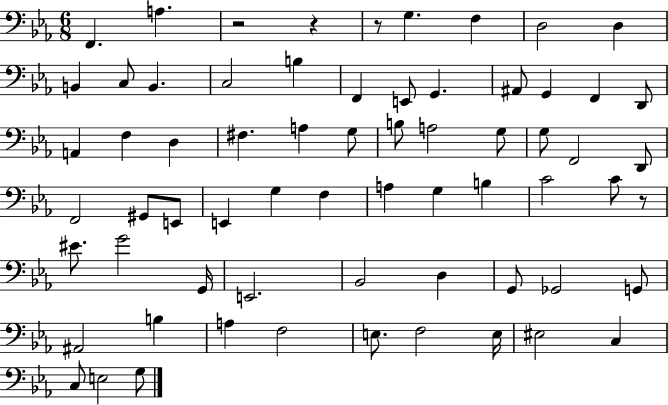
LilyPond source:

{
  \clef bass
  \numericTimeSignature
  \time 6/8
  \key ees \major
  f,4. a4. | r2 r4 | r8 g4. f4 | d2 d4 | \break b,4 c8 b,4. | c2 b4 | f,4 e,8 g,4. | ais,8 g,4 f,4 d,8 | \break a,4 f4 d4 | fis4. a4 g8 | b8 a2 g8 | g8 f,2 d,8 | \break f,2 gis,8 e,8 | e,4 g4 f4 | a4 g4 b4 | c'2 c'8 r8 | \break eis'8. g'2 g,16 | e,2. | bes,2 d4 | g,8 ges,2 g,8 | \break ais,2 b4 | a4 f2 | e8. f2 e16 | eis2 c4 | \break c8 e2 g8 | \bar "|."
}